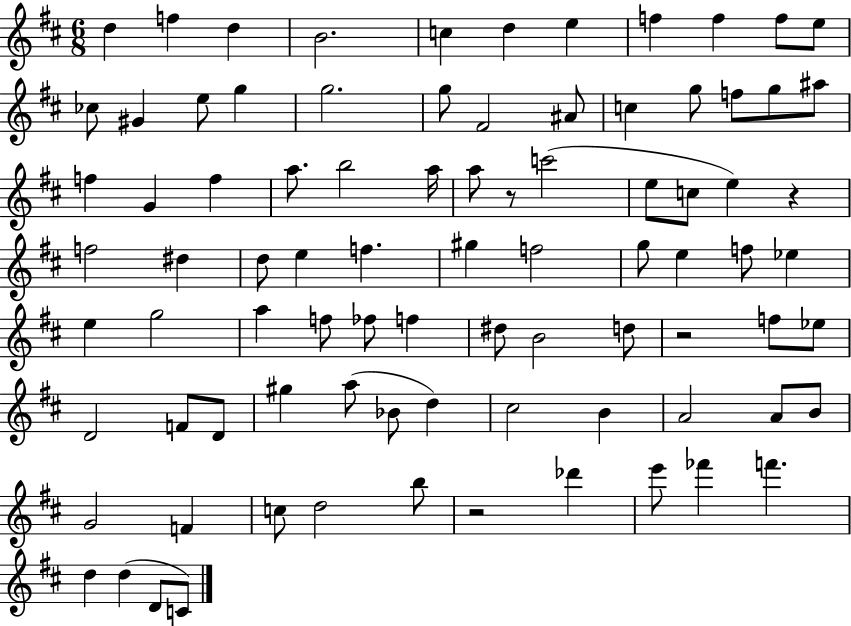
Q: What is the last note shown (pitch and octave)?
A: C4